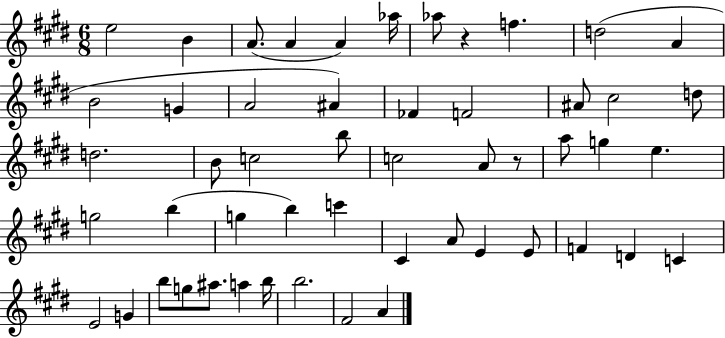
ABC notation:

X:1
T:
M:6/8
L:1/8
K:E
e4 B2 | (A3/2 A2 A2) _a/2 | _a z2 =f3 | (=d4 A2 |
B4 =G2 | A4 ^A2) | _F2 =F4 | ^A c4 =d |
=d6 | B =c4 b | =c4 A z | a =g2 e3 |
=g4 (b2 | =g2 b2) =c'2 | C2 A E2 E | =F2 =D2 =C2 |
E4 =G2 | b =g ^a3/2 =a2 b/2 | b6 | F4 A2 |]